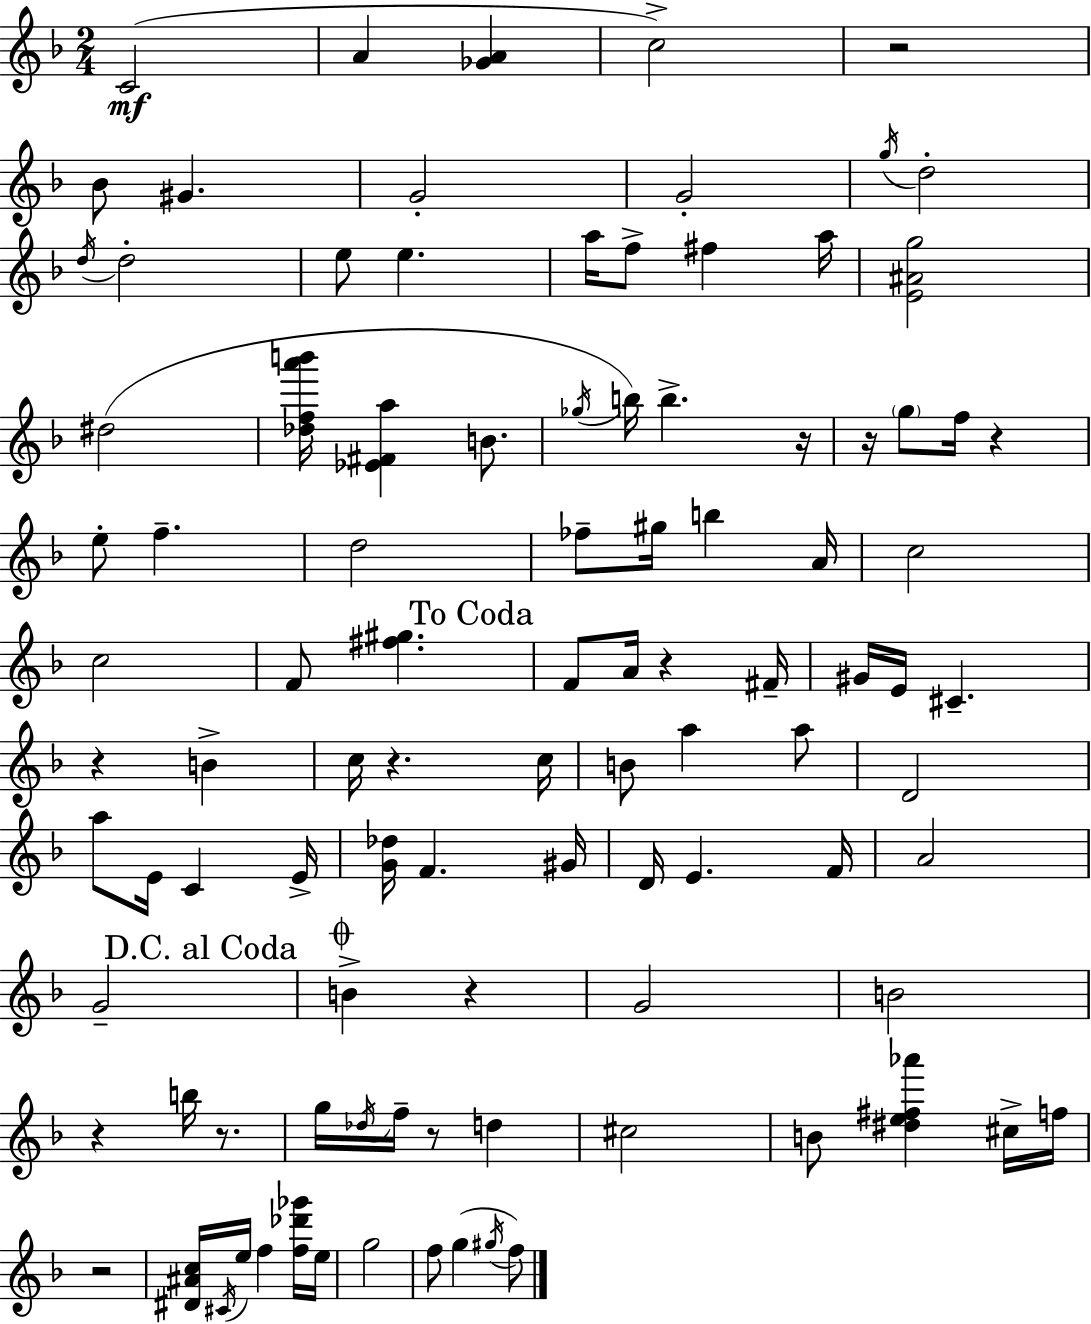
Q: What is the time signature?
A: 2/4